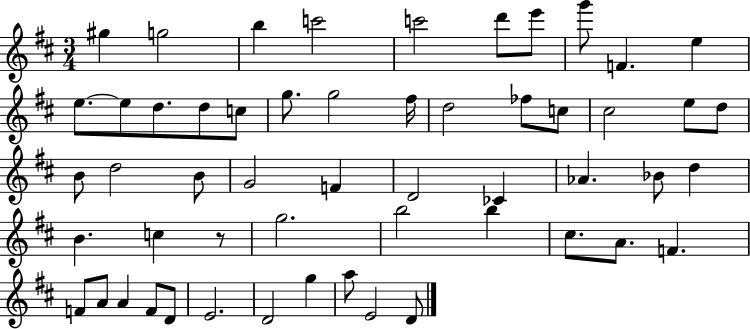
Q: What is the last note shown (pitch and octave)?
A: D4